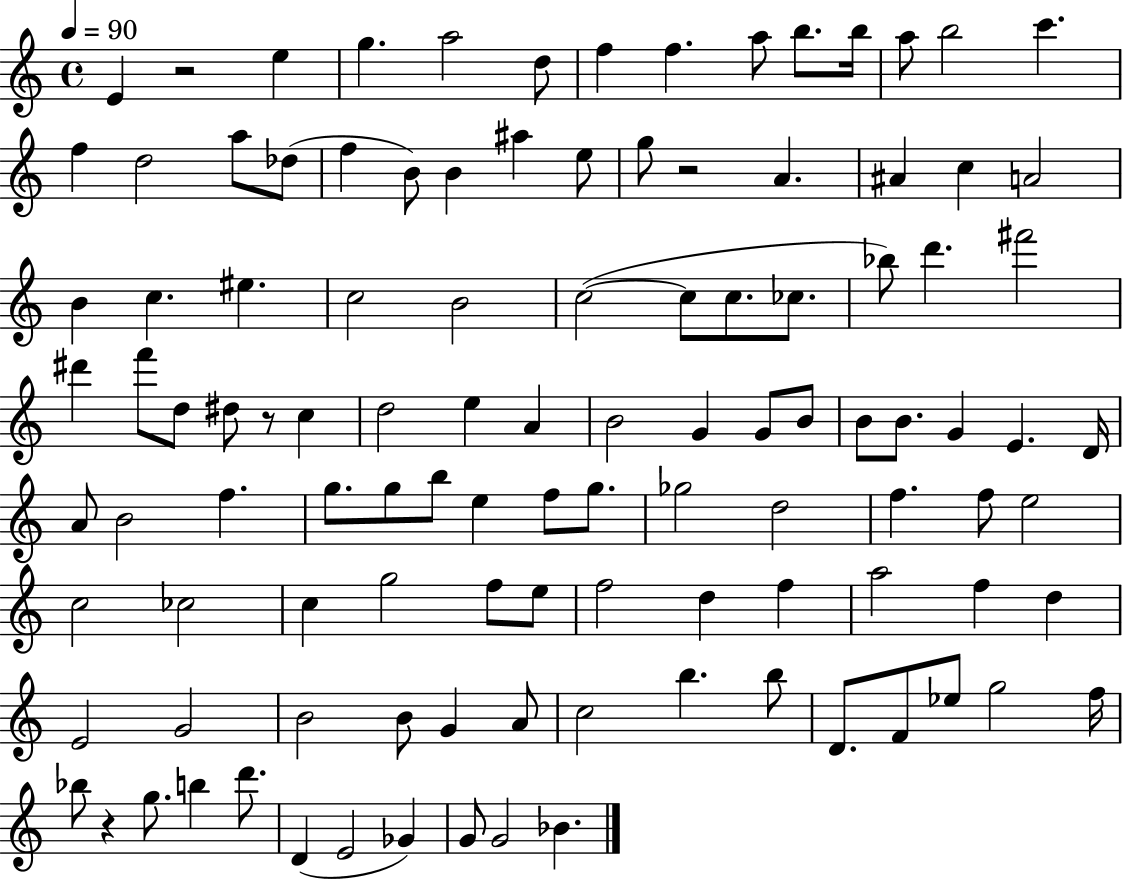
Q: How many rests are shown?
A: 4